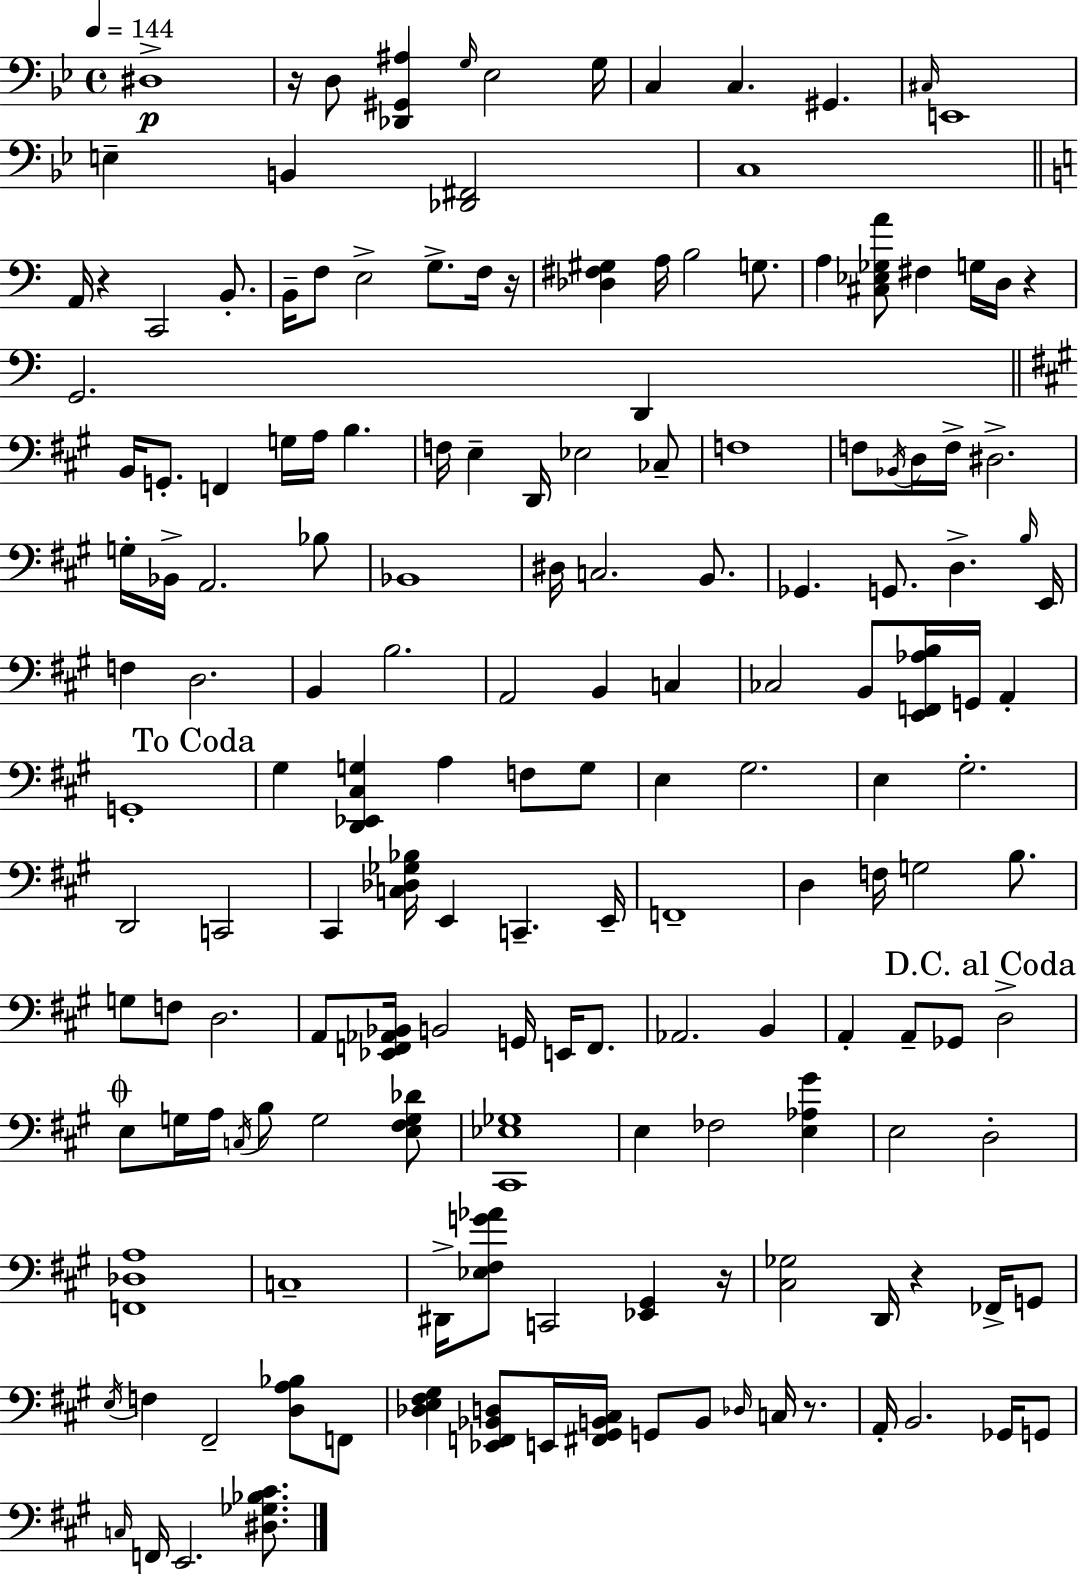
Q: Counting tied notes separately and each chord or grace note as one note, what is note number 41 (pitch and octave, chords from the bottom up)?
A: F3